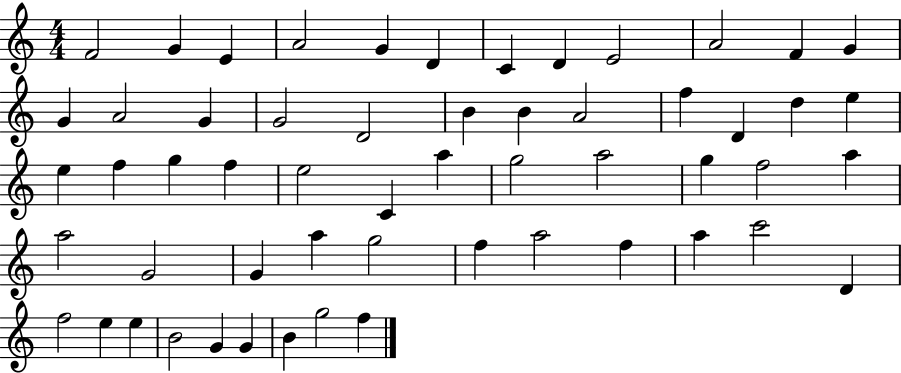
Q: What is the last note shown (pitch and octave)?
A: F5